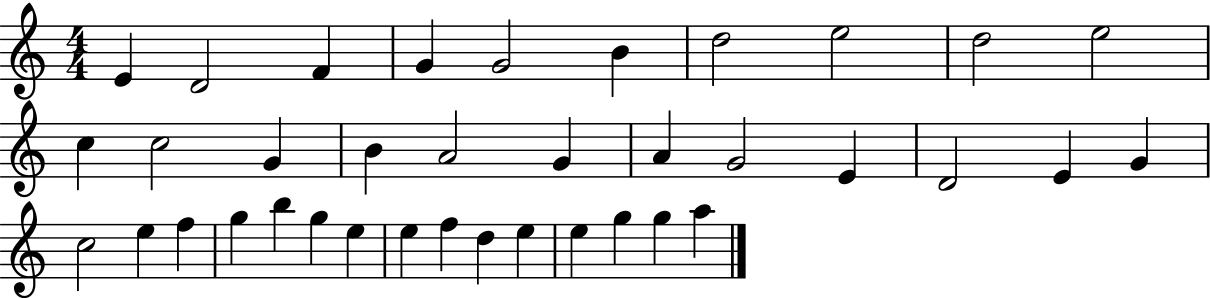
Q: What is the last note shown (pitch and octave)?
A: A5